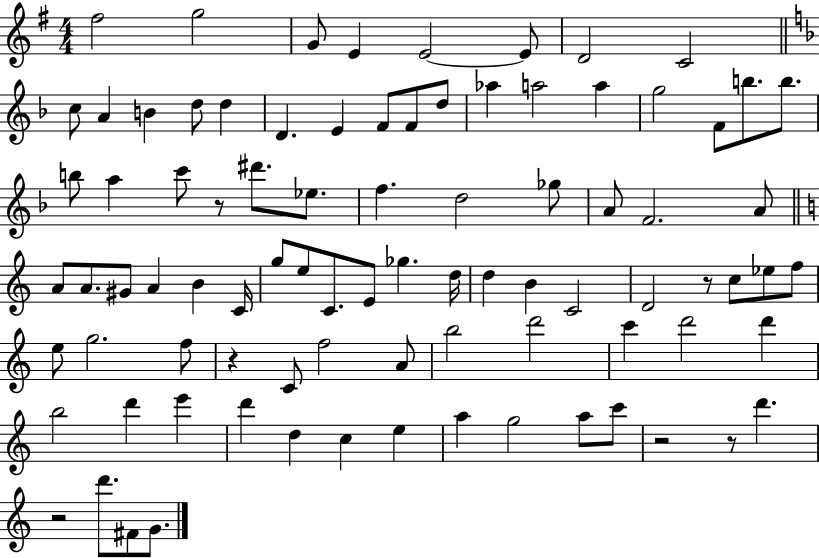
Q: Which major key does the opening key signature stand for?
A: G major